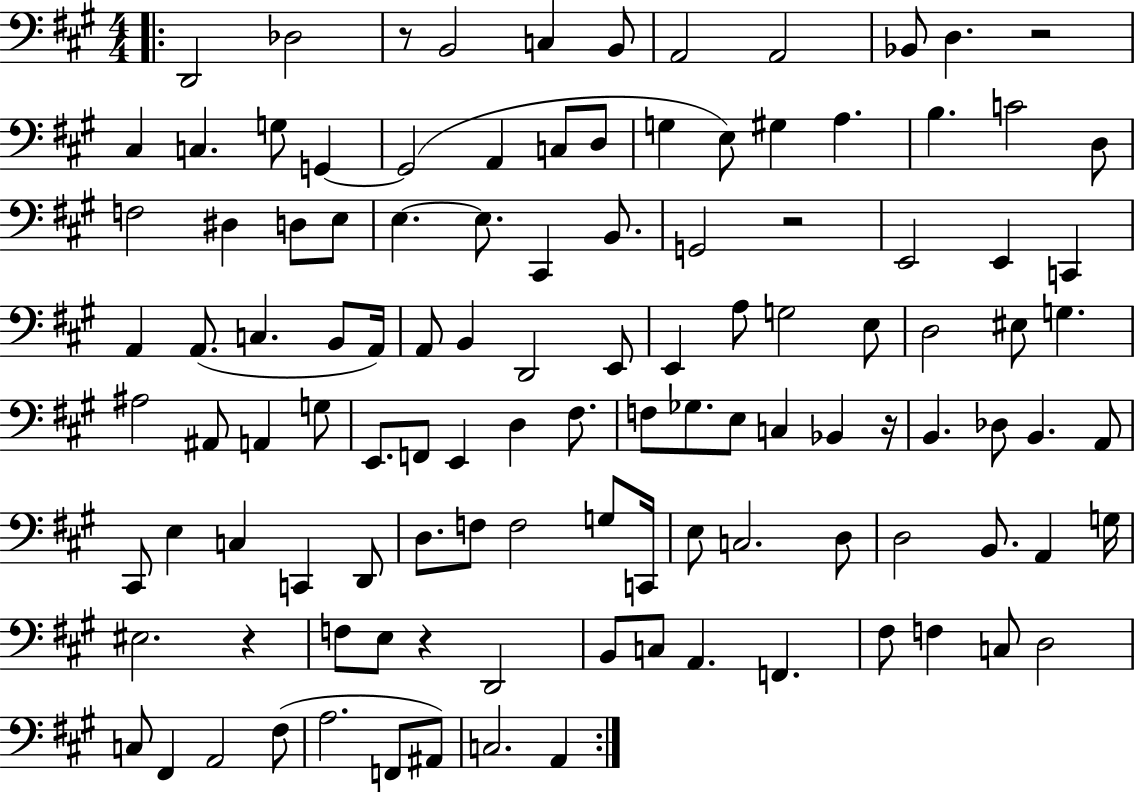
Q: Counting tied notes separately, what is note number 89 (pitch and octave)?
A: F3